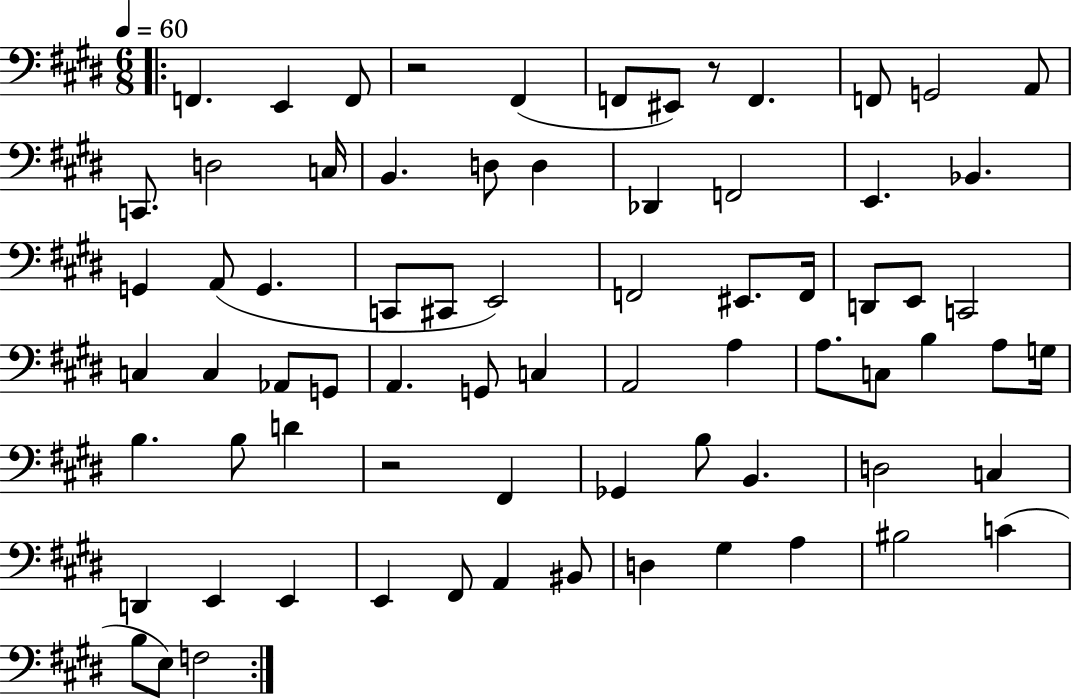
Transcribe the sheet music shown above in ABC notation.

X:1
T:
M:6/8
L:1/8
Q:1/4=60
K:E clef=bass
|: =F,,3 E,,2 =F,, | z4 (F,,2 | =F,, ^E,,) z =F,,3 | =F,, =G,,4 A,, |
=C,,3/2 =D,4 =C,/2 | B,,3 =D, =D,2 | _D,,2 =F,,4 | E,,3 _B,,3 |
=G,,2 (A,, =G,,3 | =C,, ^C,, E,,4) | =F,,4 ^E,,3/2 =F,,/2 | =D,, E,, =C,,4 |
=C,2 =C,2 _A,, =G,, | A,,3 =G,, =C,2 | A,,4 A,2 | A,3/2 =C, B,2 A, =G,/2 |
B,3 B, =D2 | z4 F,,2 | _G,,2 B, B,,3 | =D,4 =C,2 |
=D,,2 E,,2 E,,2 | E,,2 F,, A,,2 ^B,, | =D,2 G,2 A,2 | ^B,4 (=C2 |
B, E,) =F,4 :|